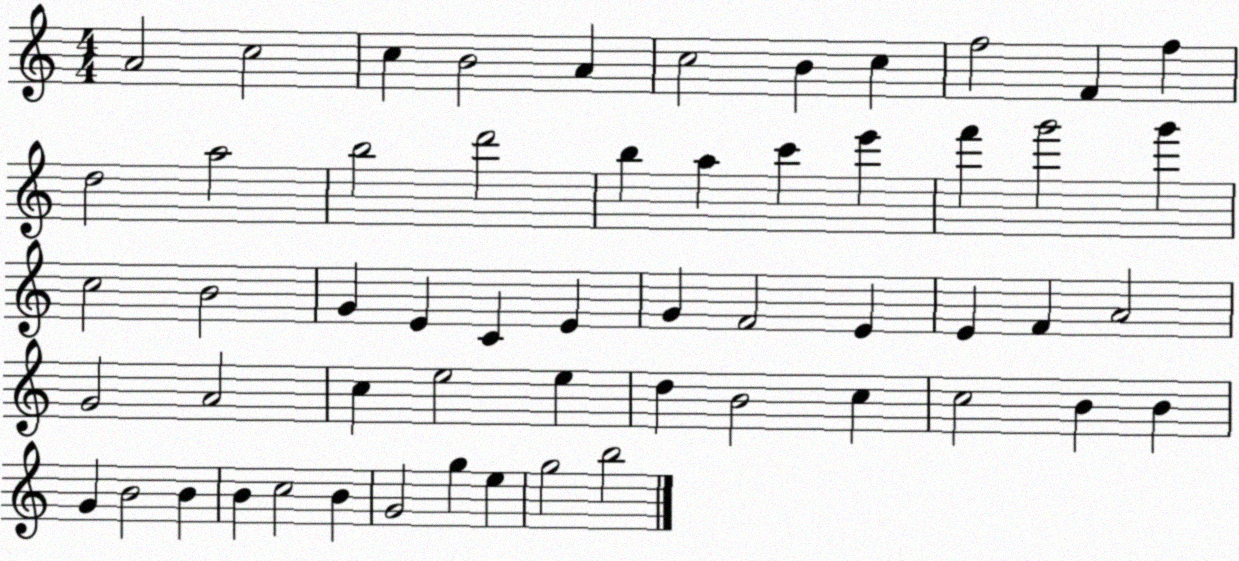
X:1
T:
M:4/4
L:1/8
K:C
A4 c4 | c2 B4 A2 | c4 B2 c2 | f4 F2 f2 |
d4 a4 | b4 d'4 | b2 a2 c'2 e'2 | f'2 g'4 g'2 |
c4 B4 | G2 E2 C2 E2 | G2 F4 E2 | E2 F2 A4 |
G4 A4 | c2 e4 e2 | d2 B4 c2 | c4 B2 B2 |
G2 B4 B2 | B2 c4 B2 | G4 g2 e2 | g4 b4 |]